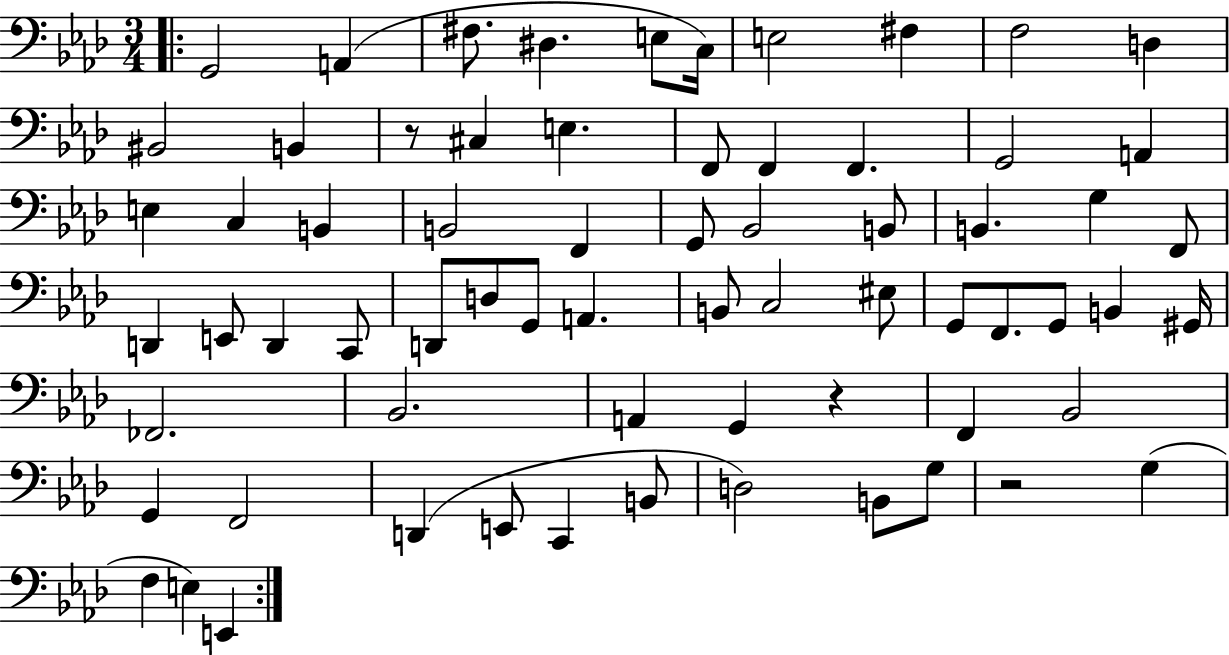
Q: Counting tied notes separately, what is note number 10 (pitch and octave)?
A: D3